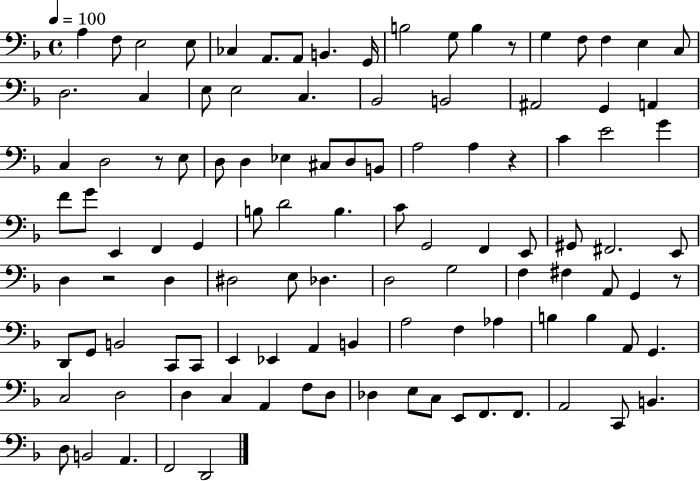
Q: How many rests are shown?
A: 5